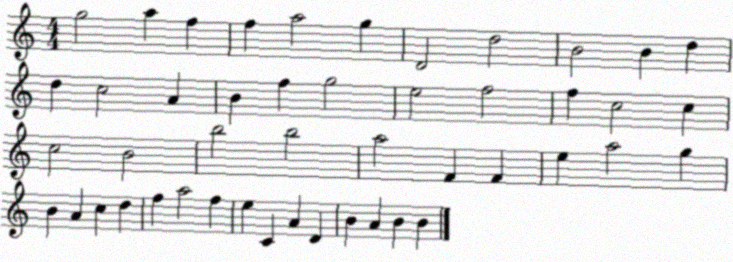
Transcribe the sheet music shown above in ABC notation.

X:1
T:
M:4/4
L:1/8
K:C
g4 a2 f2 | f2 a4 g2 | D4 d4 | B4 B2 d2 |
d2 c4 A2 | B2 f2 g4 | e4 f4 | f2 c4 c2 |
c4 B4 | b4 b4 | a4 F2 F2 | e2 a4 g2 |
B2 A2 c2 d2 | f2 a4 f2 | e2 C2 A2 D2 | B2 A2 B2 B2 |]